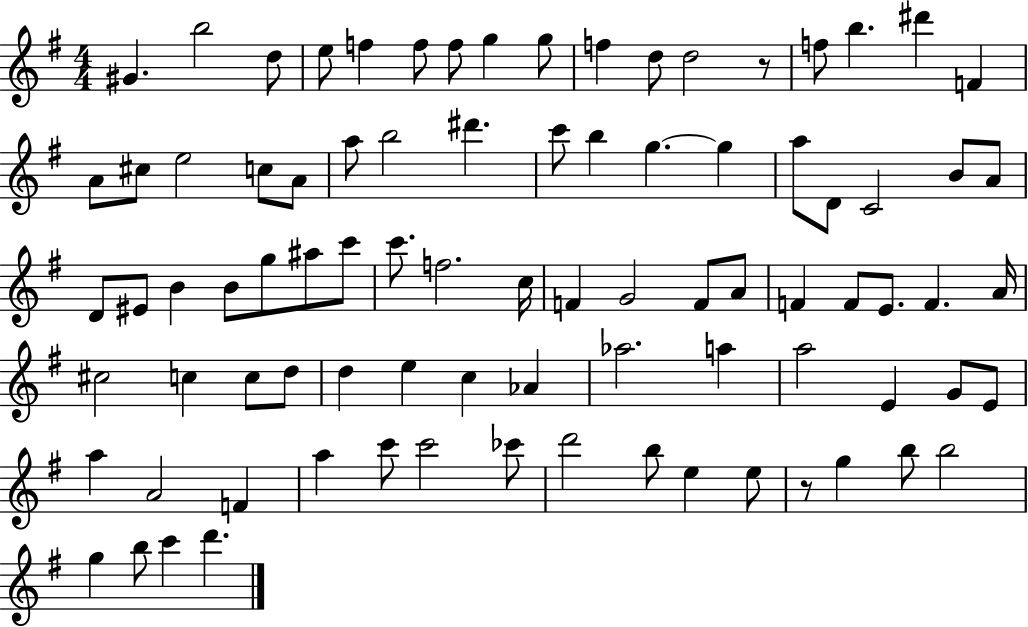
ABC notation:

X:1
T:
M:4/4
L:1/8
K:G
^G3 b4 d | e =f2 =f =f g2 g | =f2 d d4 z | =f b3 ^d'2 =F2 |
A ^c e4 =c A | a b4 ^d'3 | c' b2 g3- g2 | a D C4 B A |
D ^E B2 B g ^a c' | c'3/2 =f6 c/2 | =F2 G4 =F A | =F2 =F E3/2 =F3 A/2 |
^c4 =c2 =c d | d2 e2 c2 _A2 | _a6 =a2 | a4 E2 G E |
a2 A4 =F2 | a2 c' c'4 _c' | d'4 b e2 e | z g2 b b4 |
g2 b c'2 d'3 |]